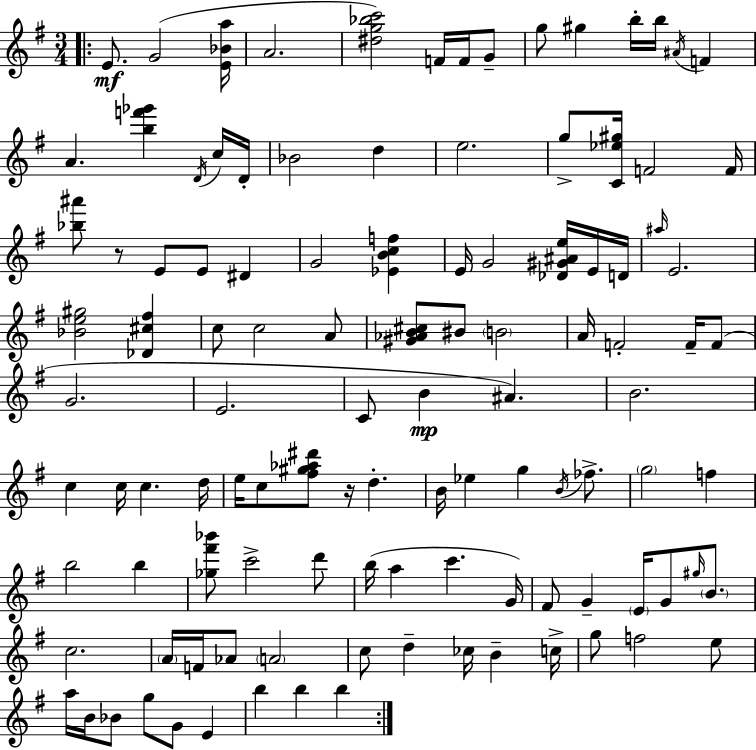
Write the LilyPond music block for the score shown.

{
  \clef treble
  \numericTimeSignature
  \time 3/4
  \key e \minor
  \repeat volta 2 { \bar ".|:" e'8.\mf g'2( <e' bes' a''>16 | a'2. | <dis'' g'' bes'' c'''>2) f'16 f'16 g'8-- | g''8 gis''4 b''16-. b''16 \acciaccatura { ais'16 } f'4 | \break a'4. <b'' f''' ges'''>4 \acciaccatura { d'16 } c''16 d'16-. | bes'2 d''4 | e''2. | g''8-> <c' ees'' gis''>16 f'2 f'16 | \break <bes'' ais'''>8 r8 e'8 e'8 dis'4 | g'2 <ees' b' c'' f''>4 | e'16 g'2 <des' gis' ais' e''>16 e'16 d'16 | \grace { ais''16 } e'2. | \break <bes' e'' gis''>2 <des' cis'' fis''>4 | c''8 c''2 a'8 | <gis' aes' b' cis''>8 bis'8 \parenthesize b'2 | a'16 f'2-. f'16-- f'8( | \break g'2. | e'2. | c'8 b'4\mp ais'4.) | b'2. | \break c''4 c''16 c''4. d''16 | e''16 c''8 <fis'' gis'' aes'' dis'''>8 r16 d''4.-. | b'16 ees''4 g''4 \acciaccatura { b'16 } fes''8.-> | \parenthesize g''2 f''4 | \break b''2 b''4 | <ges'' fis''' bes'''>8 c'''2-> d'''8 | b''16( a''4 c'''4. g'16) | fis'8 g'4-- \parenthesize e'16 g'8 \grace { gis''16 } \parenthesize b'8. | \break c''2. | \parenthesize a'16 f'16 aes'8 \parenthesize a'2 | c''8 d''4-- ces''16 b'4-- c''16-> | g''8 f''2 e''8 | \break a''16 b'16 bes'8 g''8 g'8 e'4 | b''4 b''4 b''4 | }
}